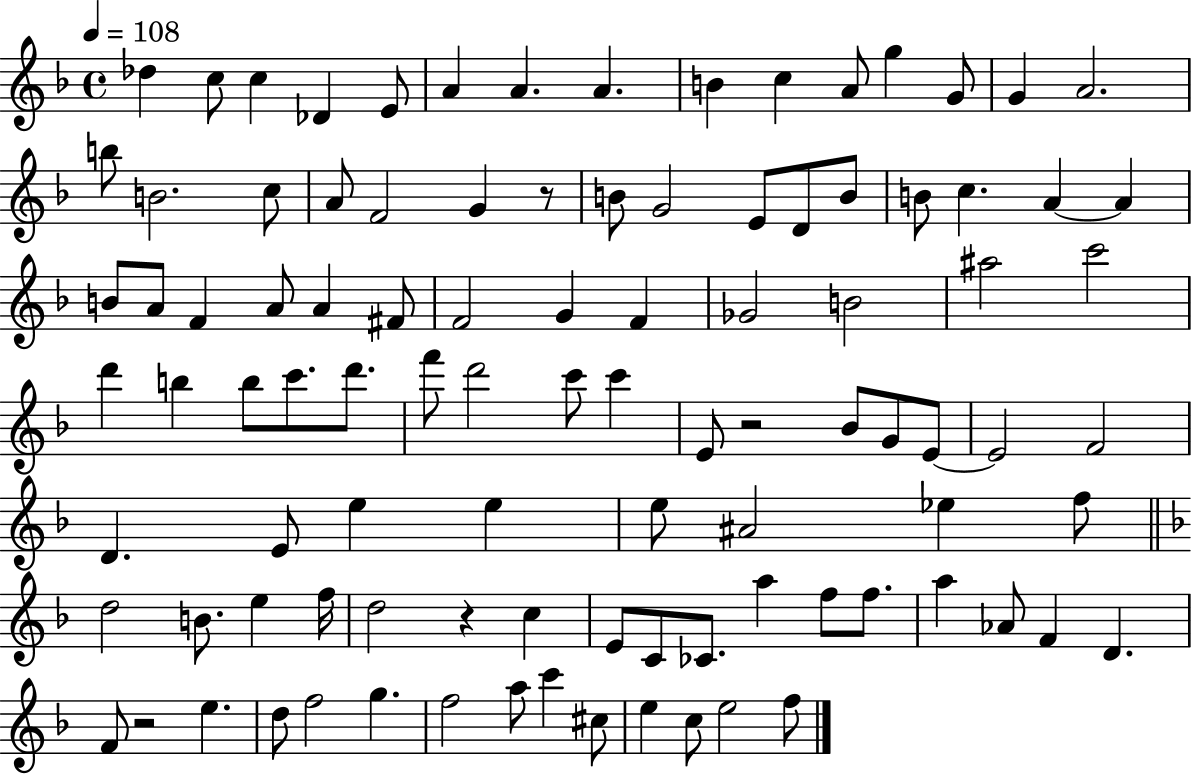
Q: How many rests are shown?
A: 4